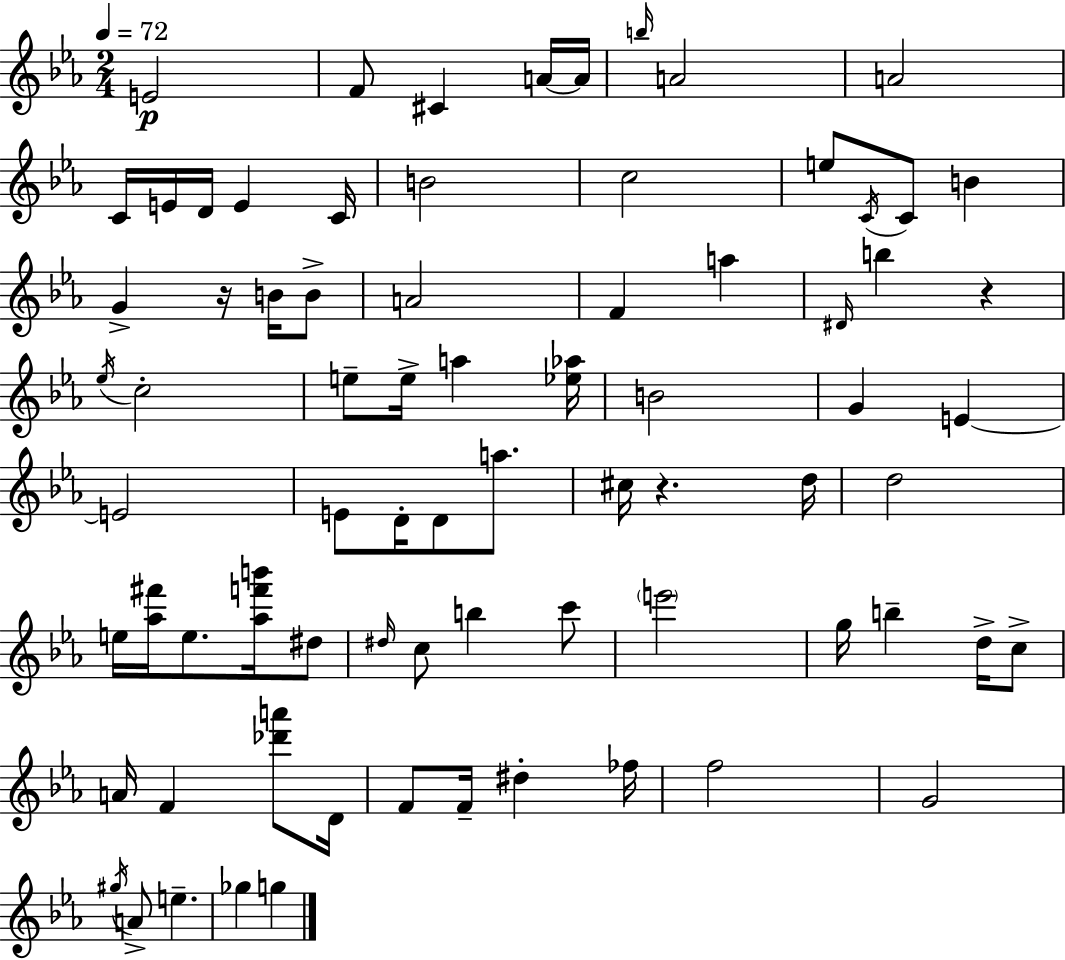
X:1
T:
M:2/4
L:1/8
Q:1/4=72
K:Cm
!p!=E4 | F ^C2 =A/2- =A/2 | {=b/2} =A4 | =A4 |
C/2 =E/2 D/2 =E2 C/2 | =B4 | c4 | =e {/C/2} C =B2 |
!accent!G2 z/2 =B/2 !accent!=B | =A4 | F2 =a2 | {^D/2} =b2 z2 |
{/e/2} .c4 | !tenuto!=e !accent!=e/2 =a2 [_e_a]/2 | =B4 | G2 =E2- |
=E4 | =E .D/2 D =a3/2 | ^c/2 z3 d/2 | d4 |
=e/2 [a^f']/2 =e3/2 [a=f'=b']/2 ^d | {^d/2} c =b2 c' | =e'4 | g/2 !tenuto!=b2 !accent!d/2 !accent!c |
=A/2 F2 [_d'=a'] =D/2 | F !tenuto!F/2 .^d2 _f/2 | f4 | G4 |
{/^g/2} !accent!=A !tenuto!=e3 | _g2 =g2 |]